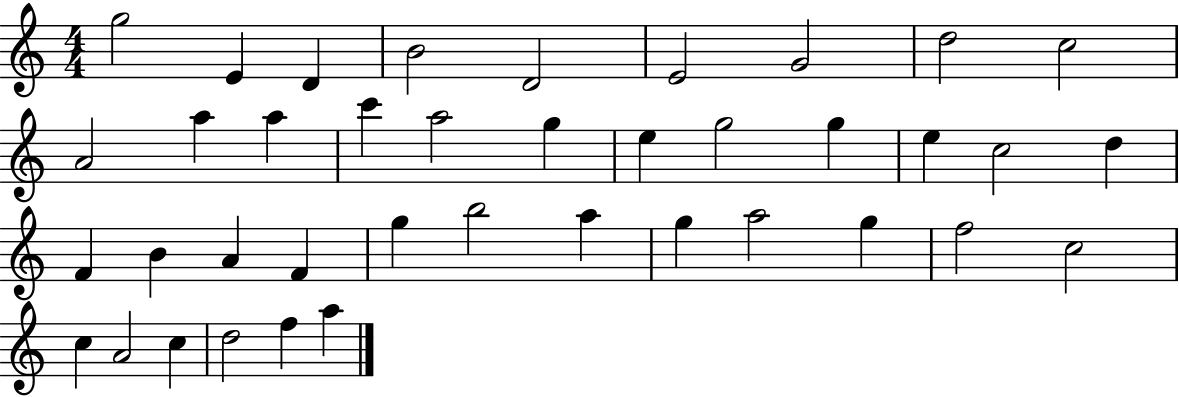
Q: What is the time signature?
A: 4/4